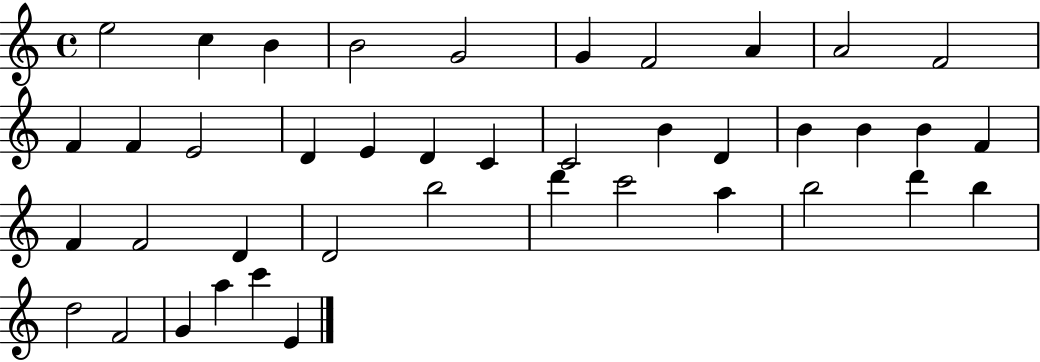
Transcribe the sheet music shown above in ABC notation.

X:1
T:
M:C
L:1/8
K:C
e4 c2 B2 | B4 G4 | G2 F4 A2 | A4 F4 |
F2 F2 E4 | D2 E2 D2 C2 | C4 B2 D2 | B2 B2 B2 F2 |
F2 F4 D2 | D4 b4 | d'2 c'4 a2 | b4 d'2 b2 |
d4 F4 | G2 a2 c'2 E2 |]